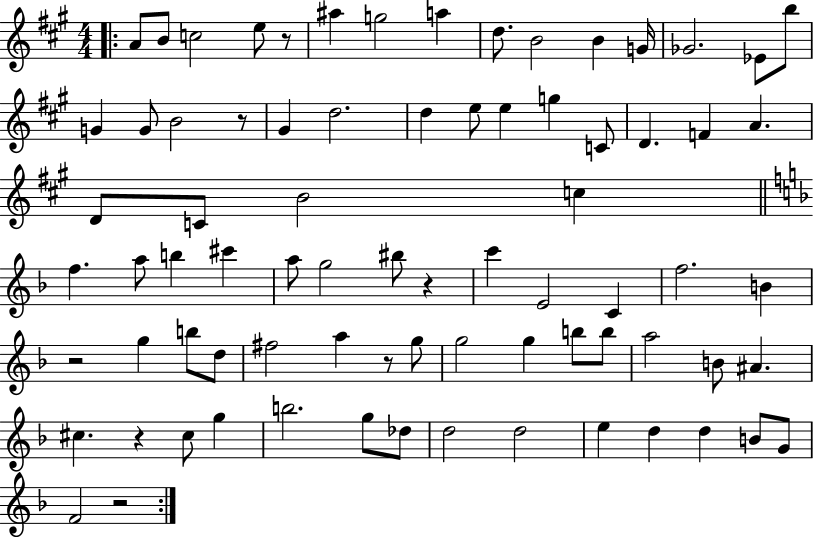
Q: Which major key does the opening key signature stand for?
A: A major